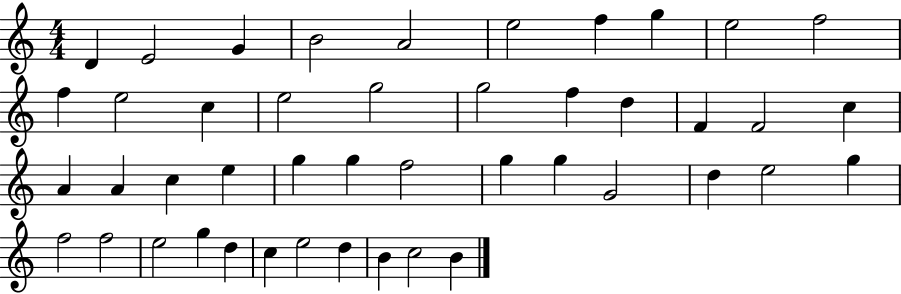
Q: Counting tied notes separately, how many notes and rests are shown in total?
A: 45